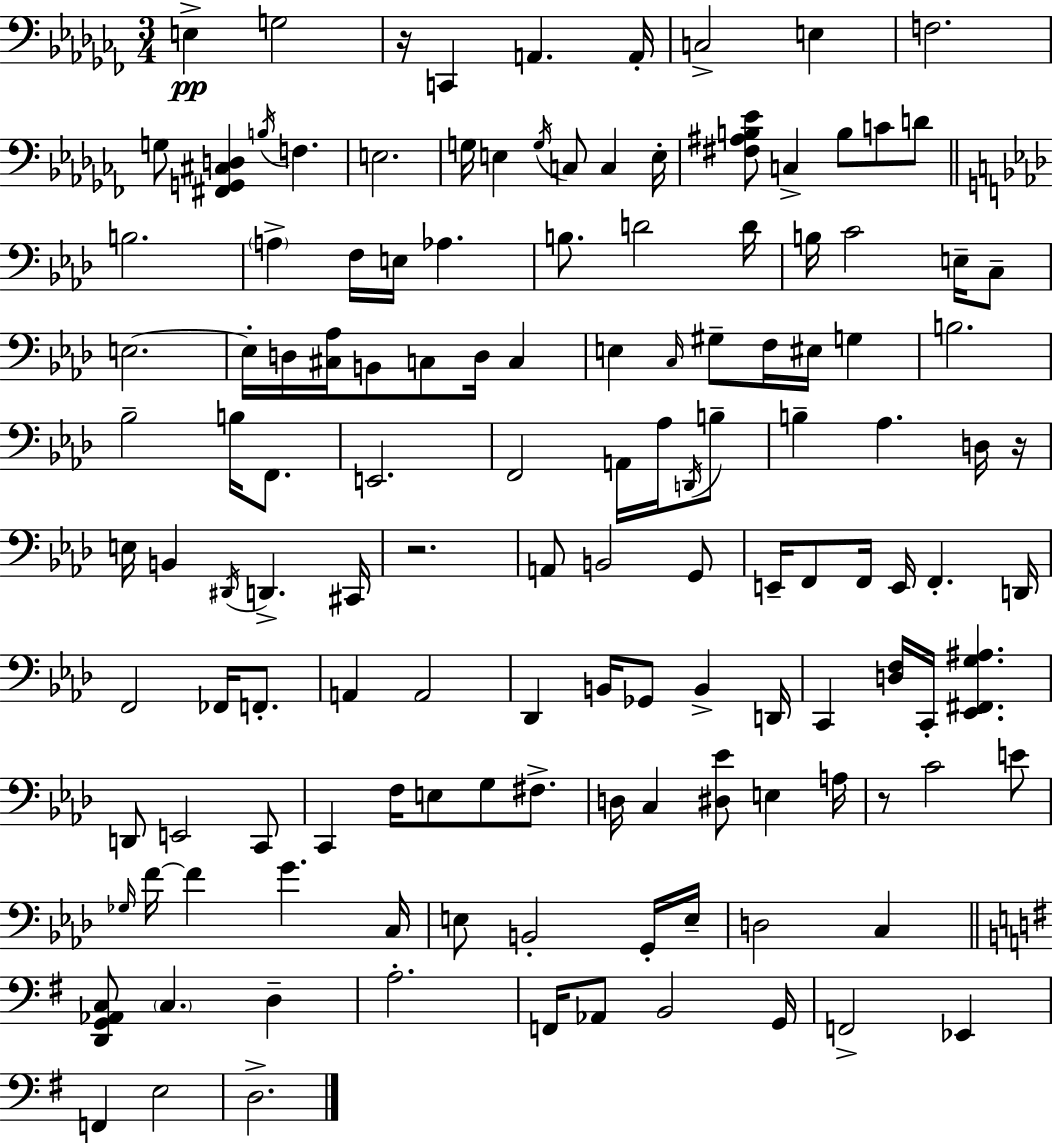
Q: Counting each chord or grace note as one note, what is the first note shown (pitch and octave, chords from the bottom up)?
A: E3